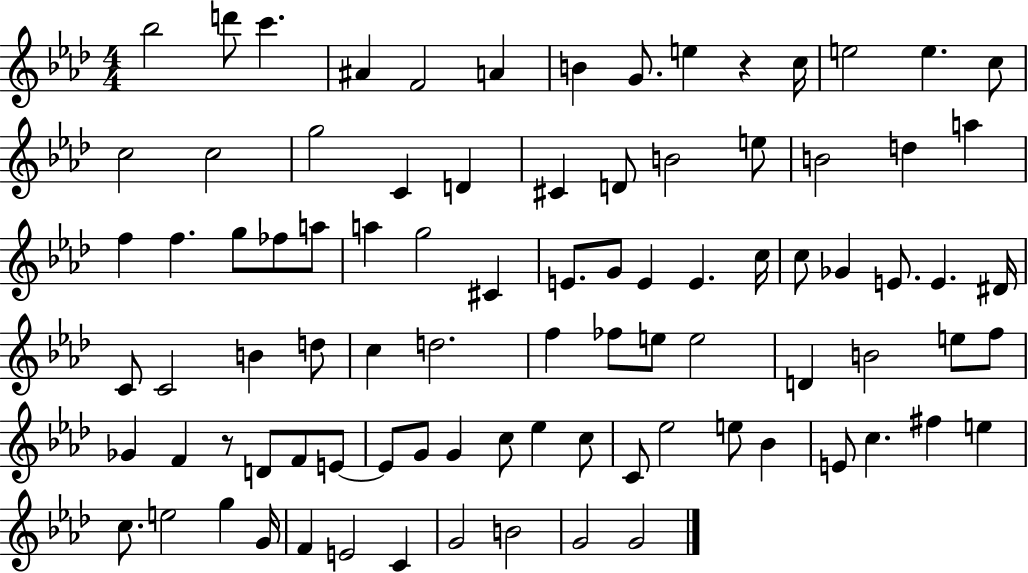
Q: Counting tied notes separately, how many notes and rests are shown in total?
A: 89